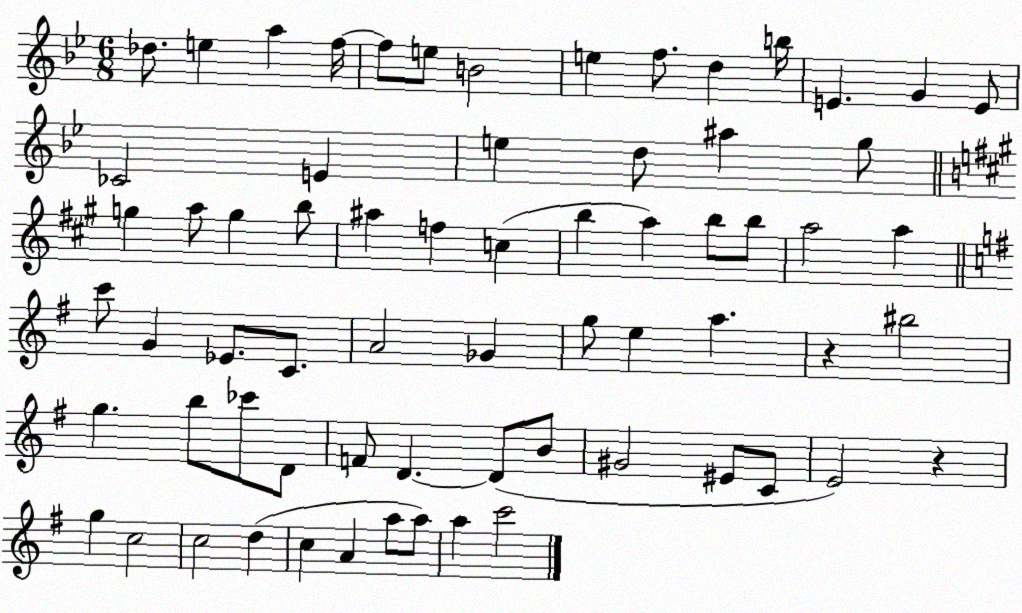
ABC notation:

X:1
T:
M:6/8
L:1/8
K:Bb
_d3/2 =e2 a2 f/2- | f =e =B4 | =e2 f3/2 d2 =b/2 | =E3 G2 =E |
_C4 =E2 | =e2 d ^a2 g ||
K:A
=g2 a =g2 b | ^a2 =f2 (=c2 | b2 a2) b b | a4 a2 ||
K:G
c' G2 _E3/2 C3/2 | A4 _G2 | g e2 a3 | z2 ^b4 |
g3 b _c' D | =F D3- (D B | ^G4 ^E C | E4) z2 |
g2 c4 | c4 (d2 | c2 A2 a a) | a2 c'4 |]